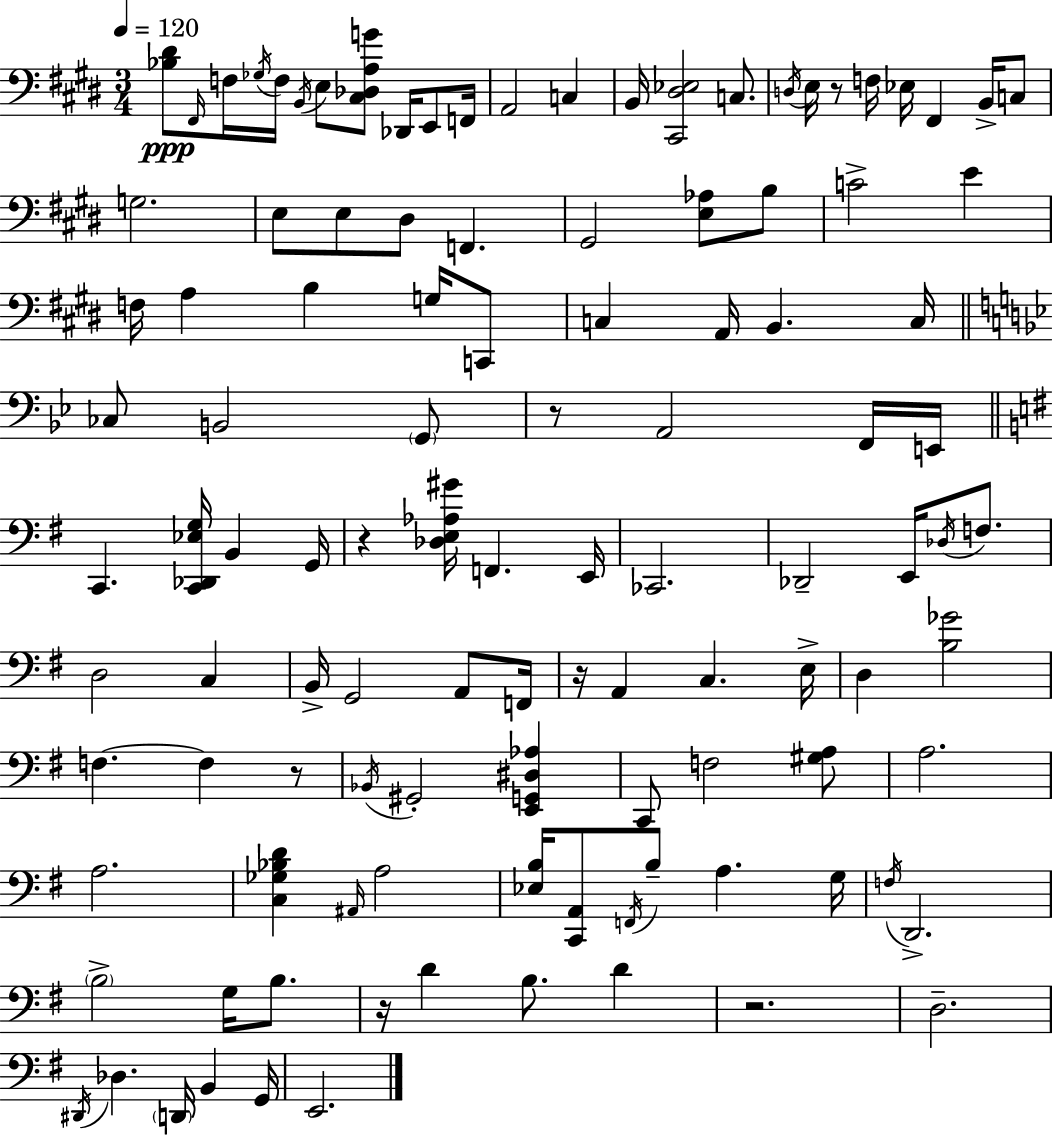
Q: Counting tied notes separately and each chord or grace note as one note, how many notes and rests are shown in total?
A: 112